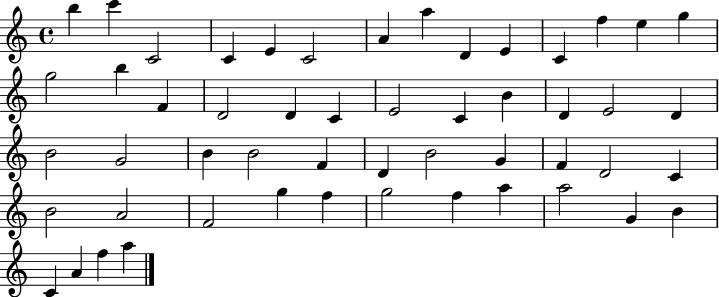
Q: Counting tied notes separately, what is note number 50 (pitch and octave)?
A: A4